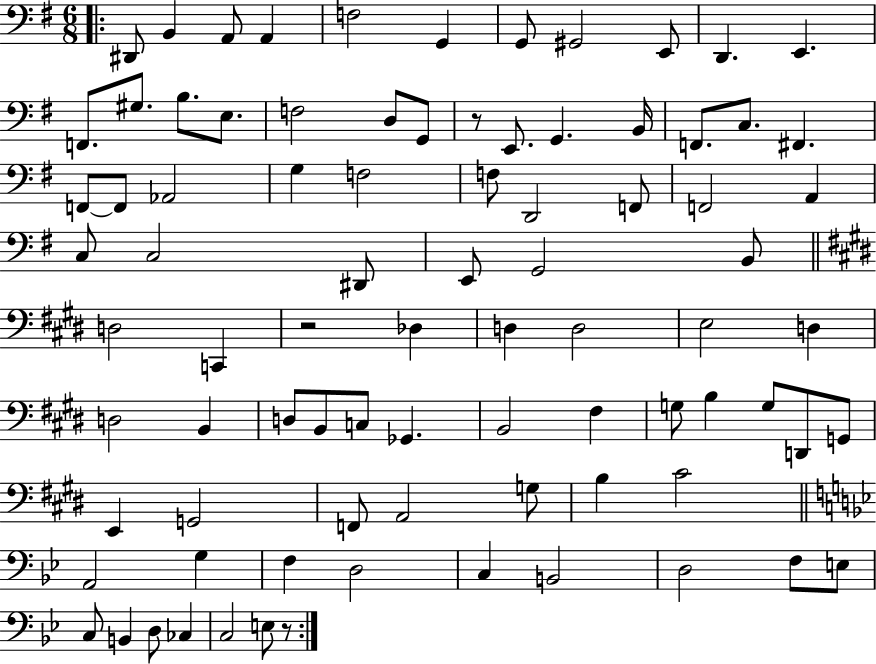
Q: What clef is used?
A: bass